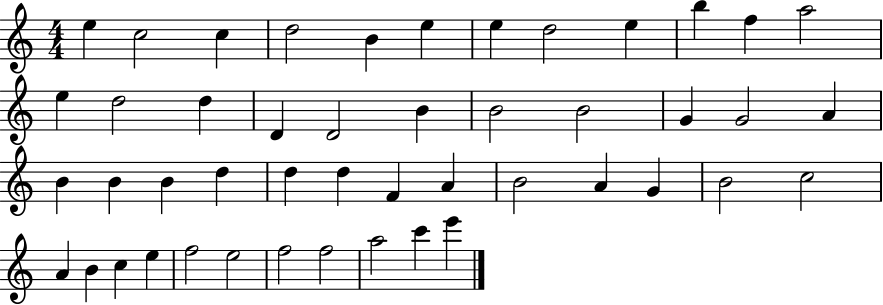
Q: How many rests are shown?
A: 0